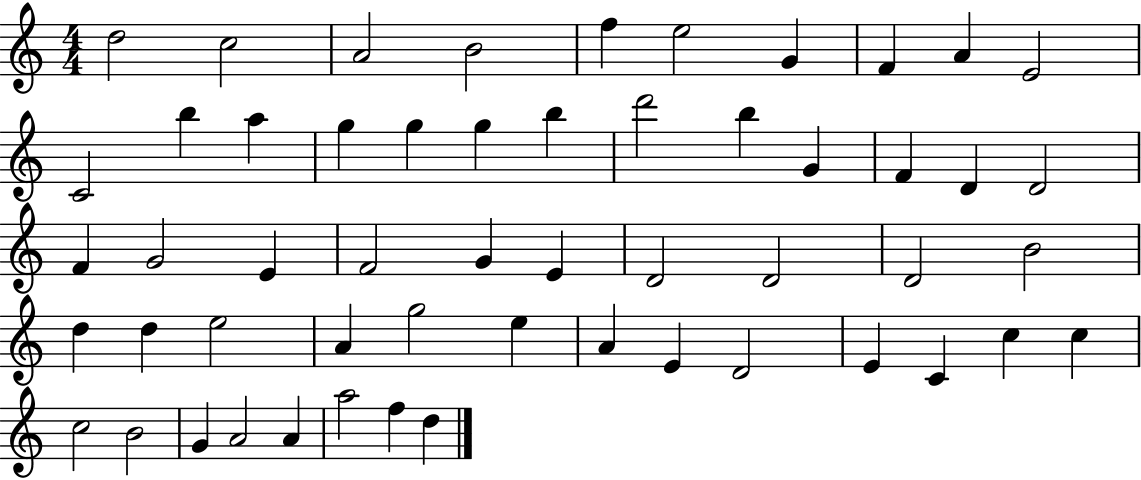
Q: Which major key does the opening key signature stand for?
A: C major